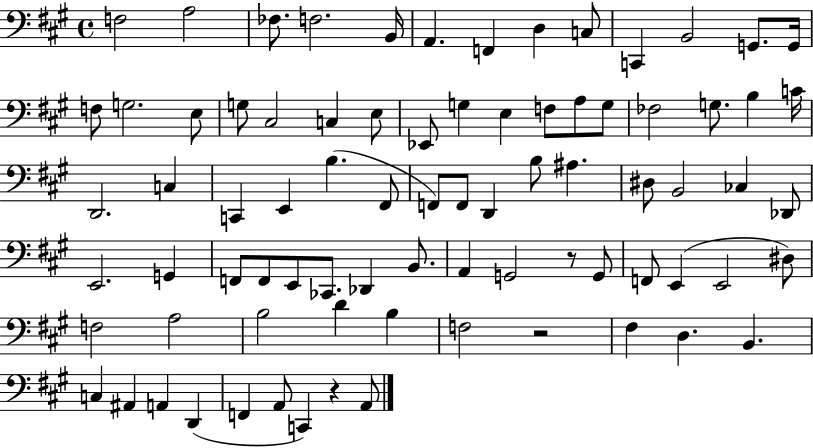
X:1
T:
M:C
L:1/8
K:A clef=bass
=F,4 A,4 | _F,3/2 =F,6 B,,/2 | A,,3 =F,,2 D,2 =C, | =C,,2 B,,4 =G,,3/2 =G,,/2 |
=F, =G,6 E, | =G, C,4 =C,2 E, | _E,, =G,2 =E,2 =F, A, =G, | _F,4 =G,3/2 B,2 =C/2 |
D,,6 =C,2 | =C,,2 E,,2 (B,3 F,, | =F,,) =F,, D,,2 B, ^A,3 | ^D, B,,4 _C,2 _D,, |
E,,6 =G,,2 | =F,, =F,, E,, _C,,3/2 _D,,2 B,,3/2 | A,,2 =G,,4 z =G,, | =F,, (E,,2 E,,4 ^D,) |
=F,4 A,4 | B,4 D2 B,2 | =F,4 z4 | F,2 D,3 B,,3 |
=C,2 ^A,,2 =A,,2 (D,,2 | =F,,2 A,, =C,,2) z2 A,, |]